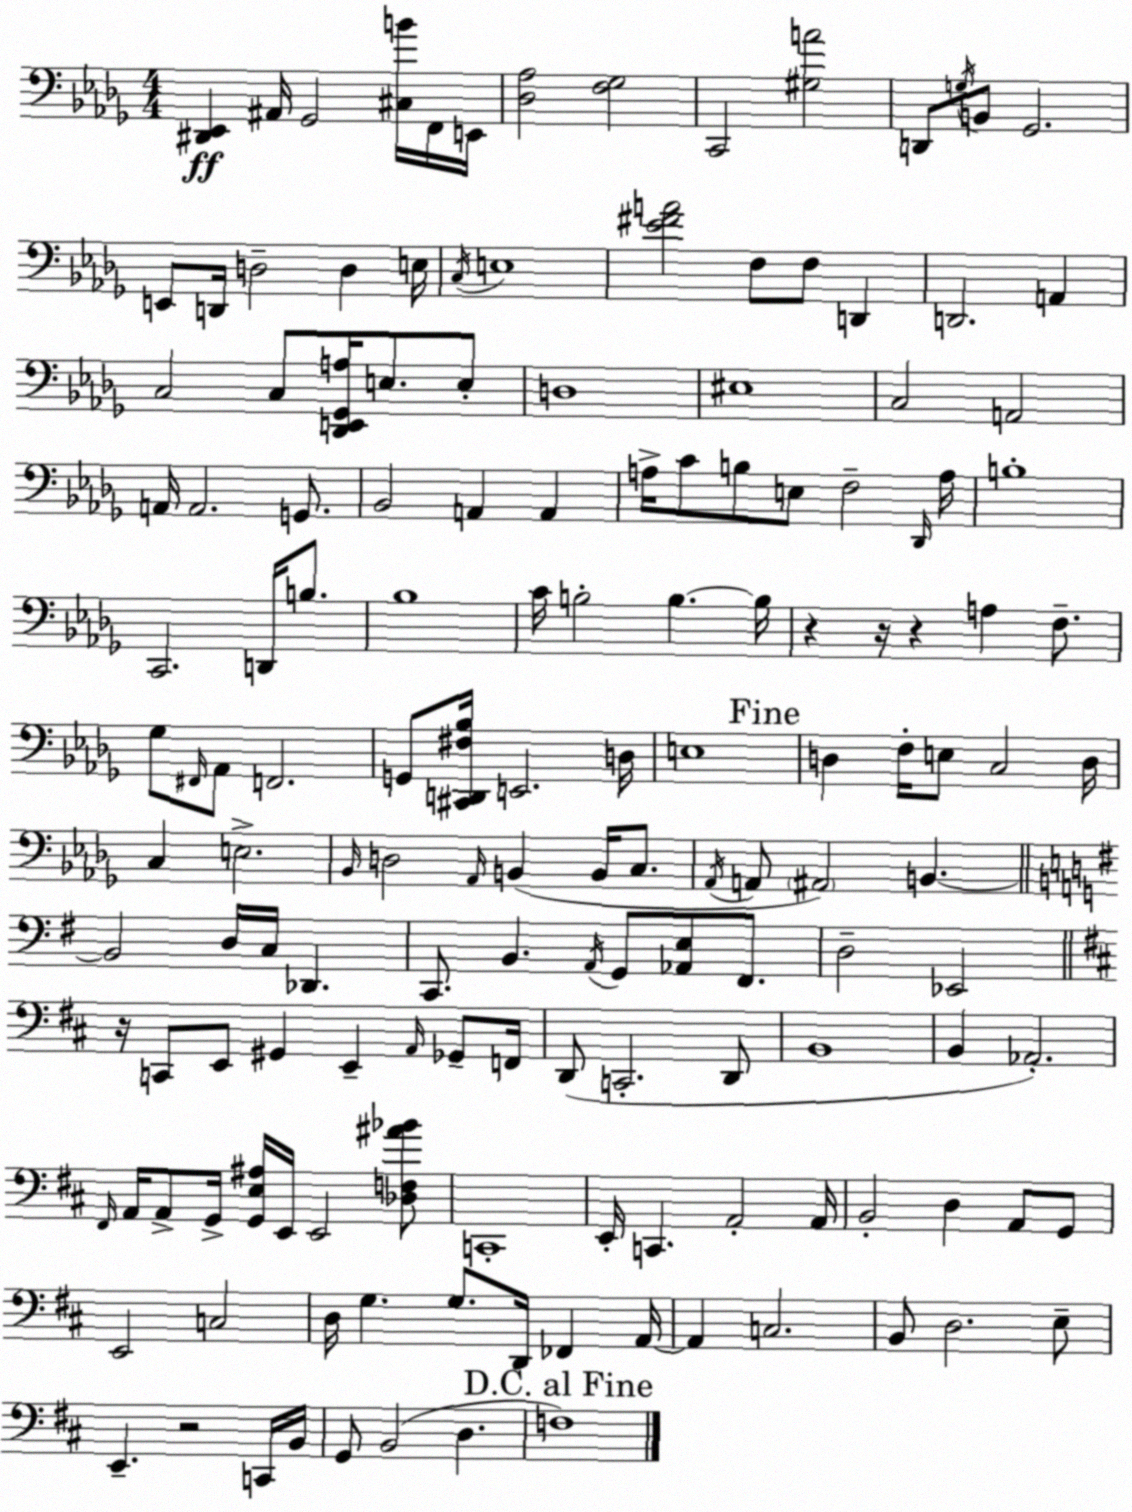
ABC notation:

X:1
T:
M:4/4
L:1/8
K:Bbm clef=bass
!ff![^D,,E,,]2 ^A,,/2 G,,4 [^C,=B]/2 F,,/2 =E,,/2 | [D,A,]4 [F,G,]4 | C,,4 [^G,=A]4 | =D,, {/=G,/2} =B,, _G,,6 |
=E,, =D,,/2 !tenuto!=D,4 =D,2 =E,/2 | {/C,/2} =E,8 | [E^F=A]4 =F, =F, =D,,2 | =D,,6 =A,,2 |
C,4 C, [D,,=E,,G,,=A,]/2 =E,3/2 .=E, | =D,8 | ^E,8 | C,4 =A,,4 |
=A,,/2 =A,,6 =G,,3/2 | B,,4 =A,,2 =A,,2 | !accent!=A,/2 C =B, =E, !tenuto!F,4 {D,,/2} =A,/2 | .=B,8 |
C,,6 =D,,/2 =B,3/2 | B,8 | C/2 .=B,4 =B,3- =B,/2 | z2 z/2 z2 =A,2 !tenuto!F,3/2 |
G, {^F,,/2} A,, =F,,6 | =G,, [^C,,=D,,^F,B,]/2 =E,,6 =D,/2 | =E,8 "^Fine"| =D,2 .F,/2 =E, C,4 =D,/2 |
C,2 !accent!=E,6 | {B,,/2} =D,4 {A,,/2} (=B,,2 =B,,/2 C,3/2 | {/A,,/2} =A,, ^A,,4) =B,,3- ||
K:Em clef=bass
B,,4 D,/2 C,/2 _D,,3 | C,,3/2 B,,3 {/A,,/2} G,, [_A,,E,] F,,3/2 | !tenuto!D,4 _E,,4 ||
K:D clef=bass
z/2 =C,, E,, ^G,,2 !tenuto!E,,2 {A,,/2} !tenuto!_G,, =F,,/2 | (D,, .=C,,6 D,, | B,,8 | B,,2 ._A,,6) |
{F,,/2} A,,/2 !accent!A,, !accent!G,,/2 [G,,E,^A,]/2 E,,/2 E,,4 [_D,=F,^A_B] | .=C,,8 | .E,,/2 =C,,3 .A,,4 A,,/2 | .B,,4 D,2 A,, G,, |
E,,4 =C,4 | D,/2 G,3 G,3/2 D,,/2 _F,,2 A,,/2- | A,,2 =C,6 | B,, D,6 !tenuto!E, |
!tenuto!E,,3 z4 =C,,/2 B,,/2 | G,, (B,,4 D,3 | =F,8) "^D.C. al Fine"|]